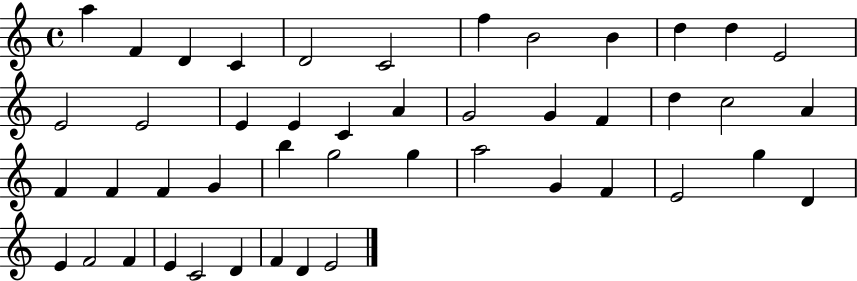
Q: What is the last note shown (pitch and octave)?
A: E4